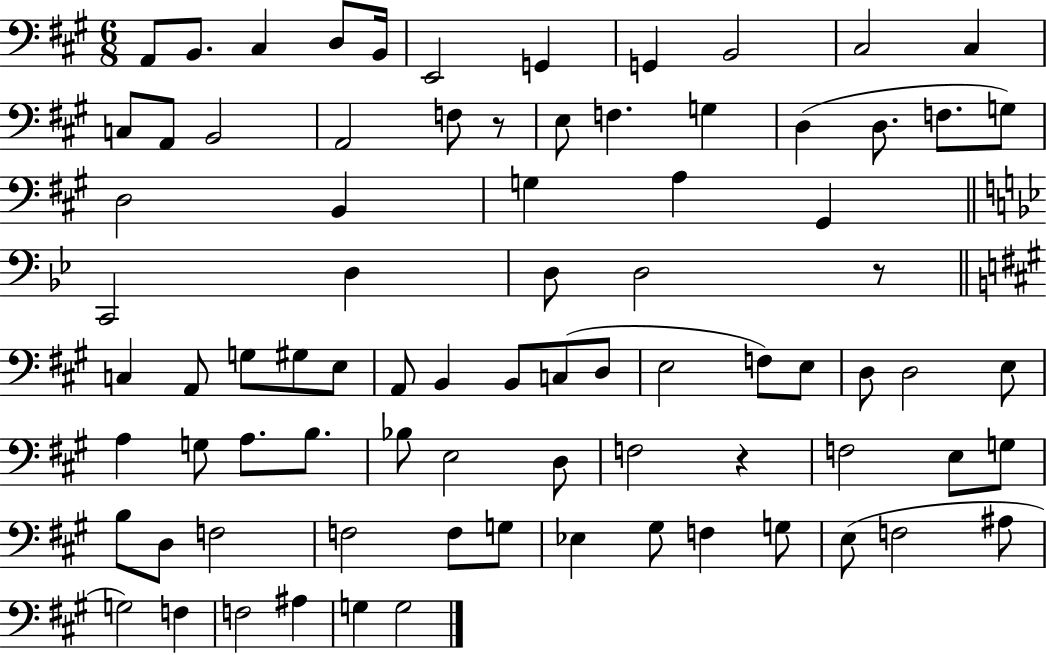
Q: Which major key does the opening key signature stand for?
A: A major